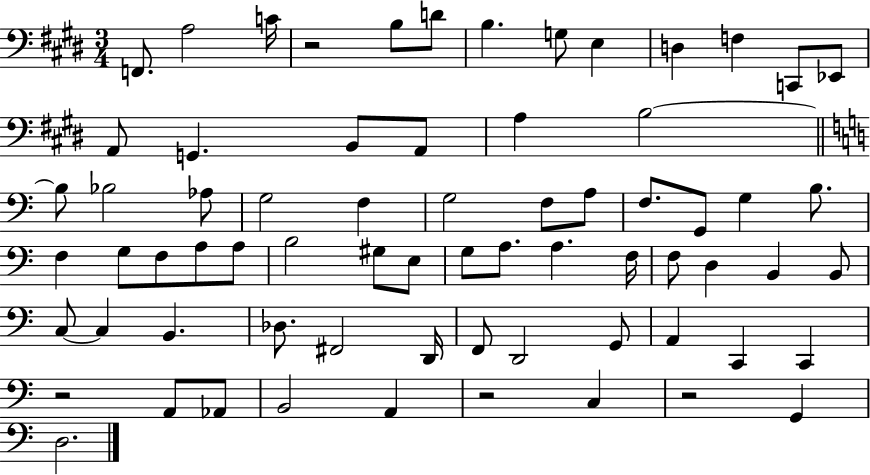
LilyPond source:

{
  \clef bass
  \numericTimeSignature
  \time 3/4
  \key e \major
  f,8. a2 c'16 | r2 b8 d'8 | b4. g8 e4 | d4 f4 c,8 ees,8 | \break a,8 g,4. b,8 a,8 | a4 b2~ | \bar "||" \break \key c \major b8 bes2 aes8 | g2 f4 | g2 f8 a8 | f8. g,8 g4 b8. | \break f4 g8 f8 a8 a8 | b2 gis8 e8 | g8 a8. a4. f16 | f8 d4 b,4 b,8 | \break c8~ c4 b,4. | des8. fis,2 d,16 | f,8 d,2 g,8 | a,4 c,4 c,4 | \break r2 a,8 aes,8 | b,2 a,4 | r2 c4 | r2 g,4 | \break d2. | \bar "|."
}